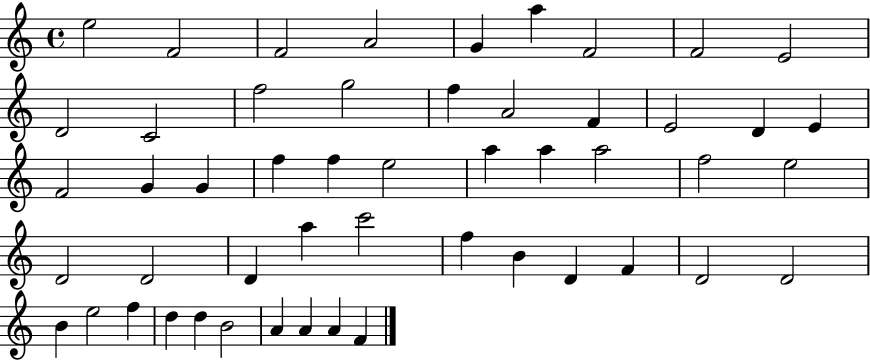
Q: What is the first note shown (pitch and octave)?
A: E5